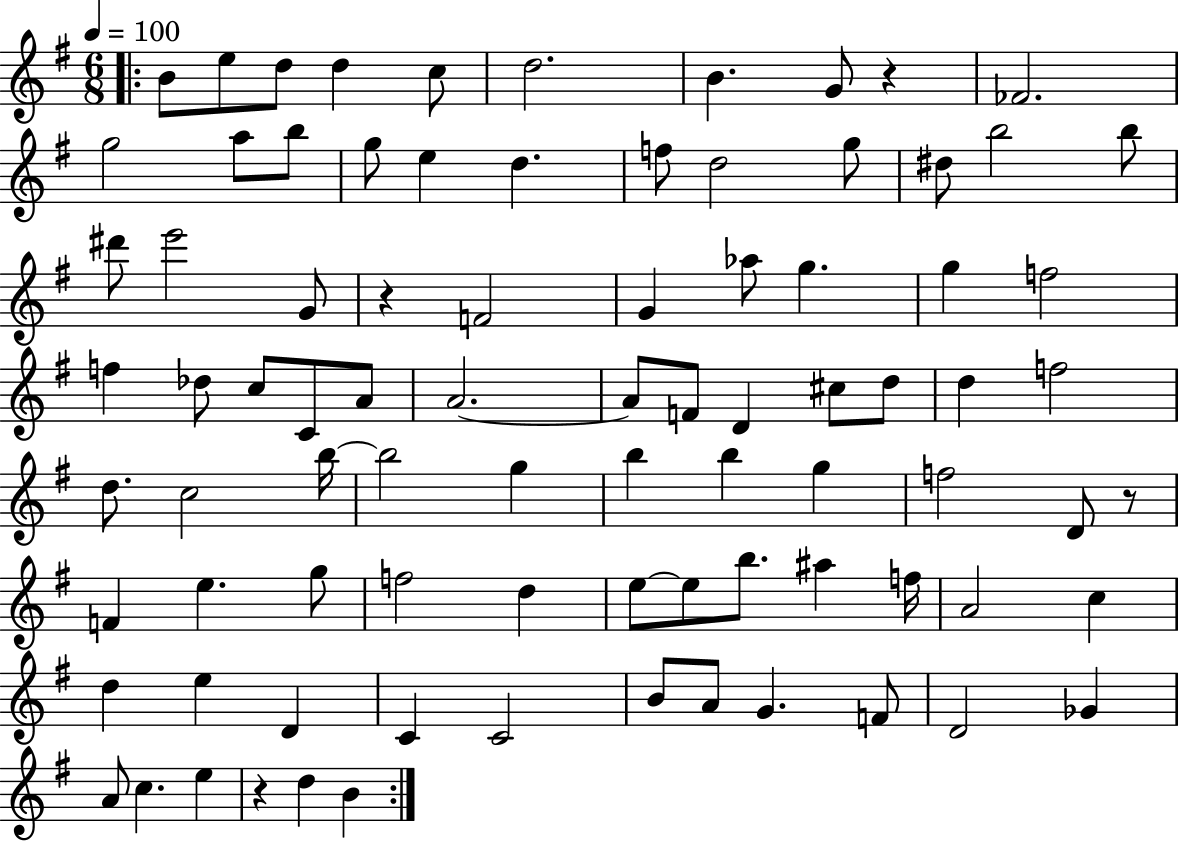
X:1
T:
M:6/8
L:1/8
Q:1/4=100
K:G
|: B e d d2 c | d6 | B3 G z2 | _F6 |
g4 a b | g e2 d3 | =f d4 g | ^d b4 b |
^d' e'4 G | z2 =F4 | G2 _a g3 | g2 =f4 |
=f2 _d c C A | A6- | A =F D2 ^c d | d2 =f4 |
d3/2 c4 b/2- | b4 g2 | b2 b2 g2 | =f4 D z |
=F2 e3 g | =f4 d2 | e- e b3/2 ^a2 =f/2 | A4 c2 |
d2 e2 D2 | C2 C4 | B A G3 =F | D4 _G2 |
A c3 e2 | z2 d2 B2 :|